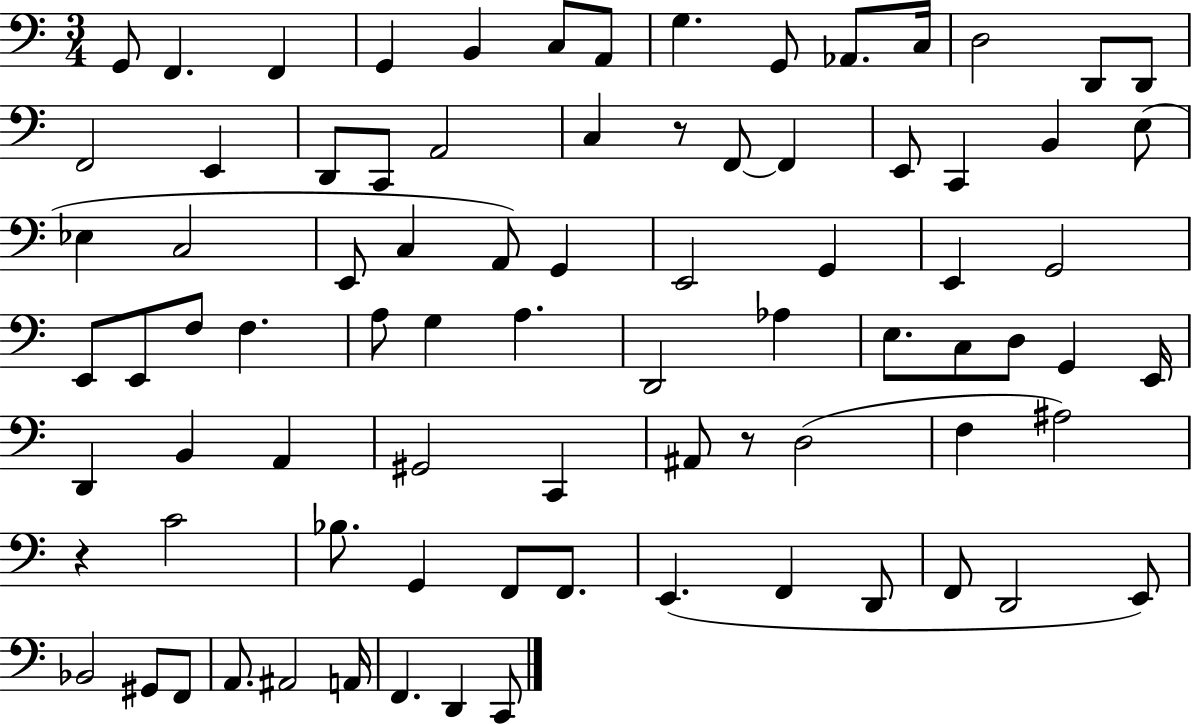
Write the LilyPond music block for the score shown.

{
  \clef bass
  \numericTimeSignature
  \time 3/4
  \key c \major
  g,8 f,4. f,4 | g,4 b,4 c8 a,8 | g4. g,8 aes,8. c16 | d2 d,8 d,8 | \break f,2 e,4 | d,8 c,8 a,2 | c4 r8 f,8~ f,4 | e,8 c,4 b,4 e8( | \break ees4 c2 | e,8 c4 a,8) g,4 | e,2 g,4 | e,4 g,2 | \break e,8 e,8 f8 f4. | a8 g4 a4. | d,2 aes4 | e8. c8 d8 g,4 e,16 | \break d,4 b,4 a,4 | gis,2 c,4 | ais,8 r8 d2( | f4 ais2) | \break r4 c'2 | bes8. g,4 f,8 f,8. | e,4.( f,4 d,8 | f,8 d,2 e,8) | \break bes,2 gis,8 f,8 | a,8. ais,2 a,16 | f,4. d,4 c,8 | \bar "|."
}